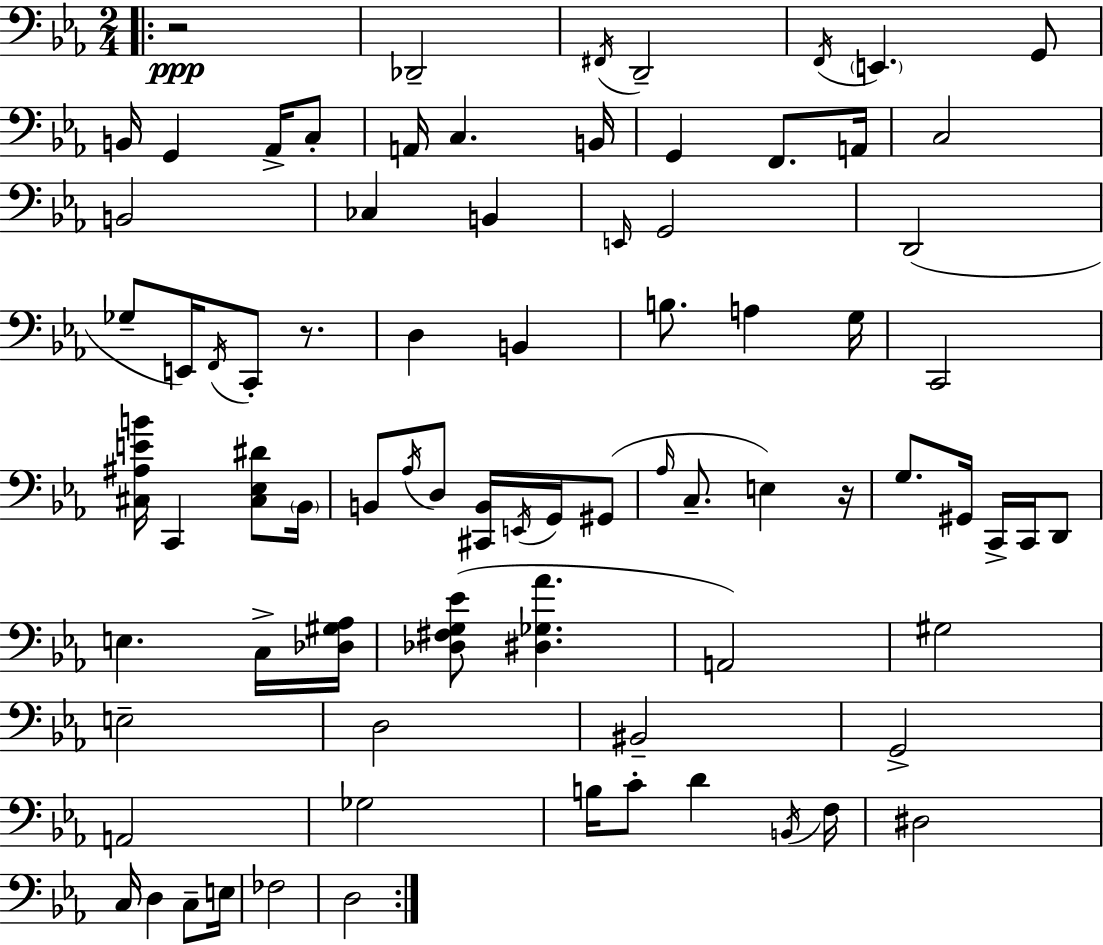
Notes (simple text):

R/h Db2/h {F#2/s} D2/h {F2/s} E2/q. G2/e B2/s G2/q Ab2/s C3/e A2/s C3/q. B2/s G2/q F2/e. A2/s C3/h B2/h Cb3/q B2/q {E2/s} G2/h D2/h Gb3/e E2/s {F2/s} C2/e R/e. D3/q B2/q B3/e. A3/q G3/s C2/h [C#3,A#3,E4,B4]/s C2/q [C#3,Eb3,D#4]/e Bb2/s B2/e {Ab3/s} D3/e [C#2,B2]/s {E2/s} G2/s G#2/e {Ab3/s} C3/e. E3/q R/s G3/e. G#2/s C2/s C2/s D2/e E3/q. C3/s [Db3,G#3,Ab3]/s [Db3,F#3,G3,Eb4]/e [D#3,Gb3,Ab4]/q. A2/h G#3/h E3/h D3/h B#2/h G2/h A2/h Gb3/h B3/s C4/e D4/q {B2/s} F3/s D#3/h C3/s D3/q C3/e E3/s Fb3/h D3/h